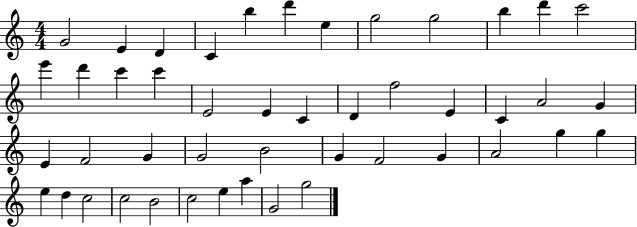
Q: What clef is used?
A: treble